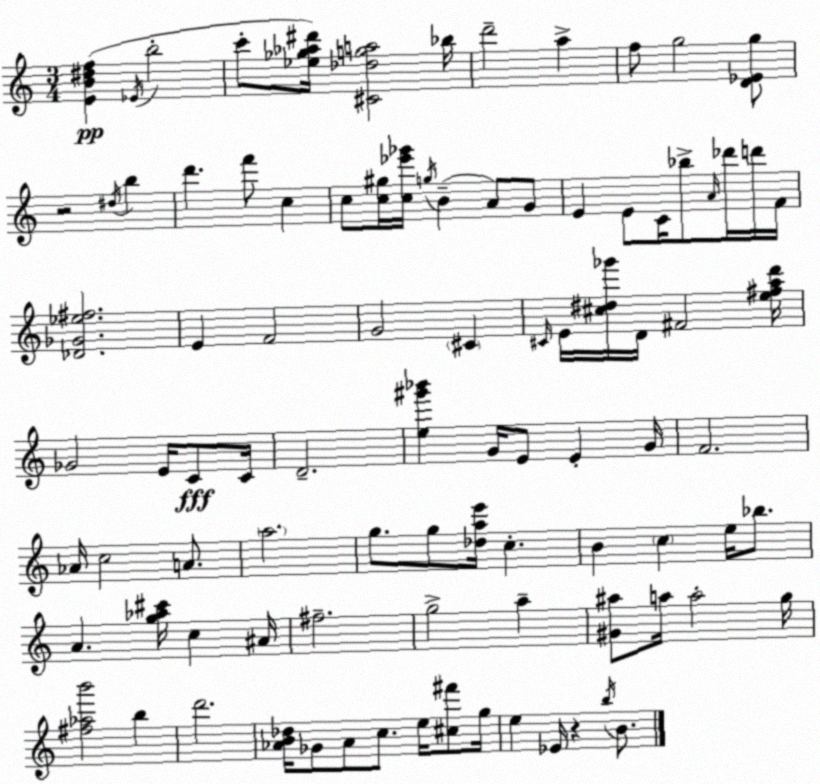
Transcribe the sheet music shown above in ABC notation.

X:1
T:
M:3/4
L:1/8
K:C
(!pp![EB^df]2 {/_E/2} .b4 | .c' [_e_g_a^d']/2) [^C_d=g=a]4 _b/2 | !tenuto!d'4 !accent!a2 | f g4 [D_Eg] |
z4 {/^d/2} b2 | d'3 f' c2 | c [c^g]/2 [c_e'_g']/2 {/=g/2} (!tenuto!B2 A) =G | E2 E C/2 !accent!_b {A/2} _d'/2 =d'/2 F/2 |
[_D_G_e^f]6 | E2 F4 | G4 ^C2 | {^C/2} E/2 [^c^d_g']/2 =D/2 ^F4 [e^fa=d']/2 |
_G4 E/2 !fff!C C/2 | !tenuto!D6 | [e^g'_b']2 =G/2 E .E2 =G/2 | F6 |
_A/2 c4 =A3/2 | a6 | g3/2 g [_dae']/2 .c3 | B2 c2 e/2 _b3/2 |
A3 [g_a^c']/2 =c2 ^A/2 | !tenuto!^f6 | !accent!g4 !tenuto!a2 | [^G^a] =a/2 .=a4 =g/2 |
[^f_ab']4 b2 | d'6 | [_AB_d]/2 _G _A c3/2 e/2 [^c^f'] =g/2 | e2 _E/2 z2 {/b/2} B3/2 |]